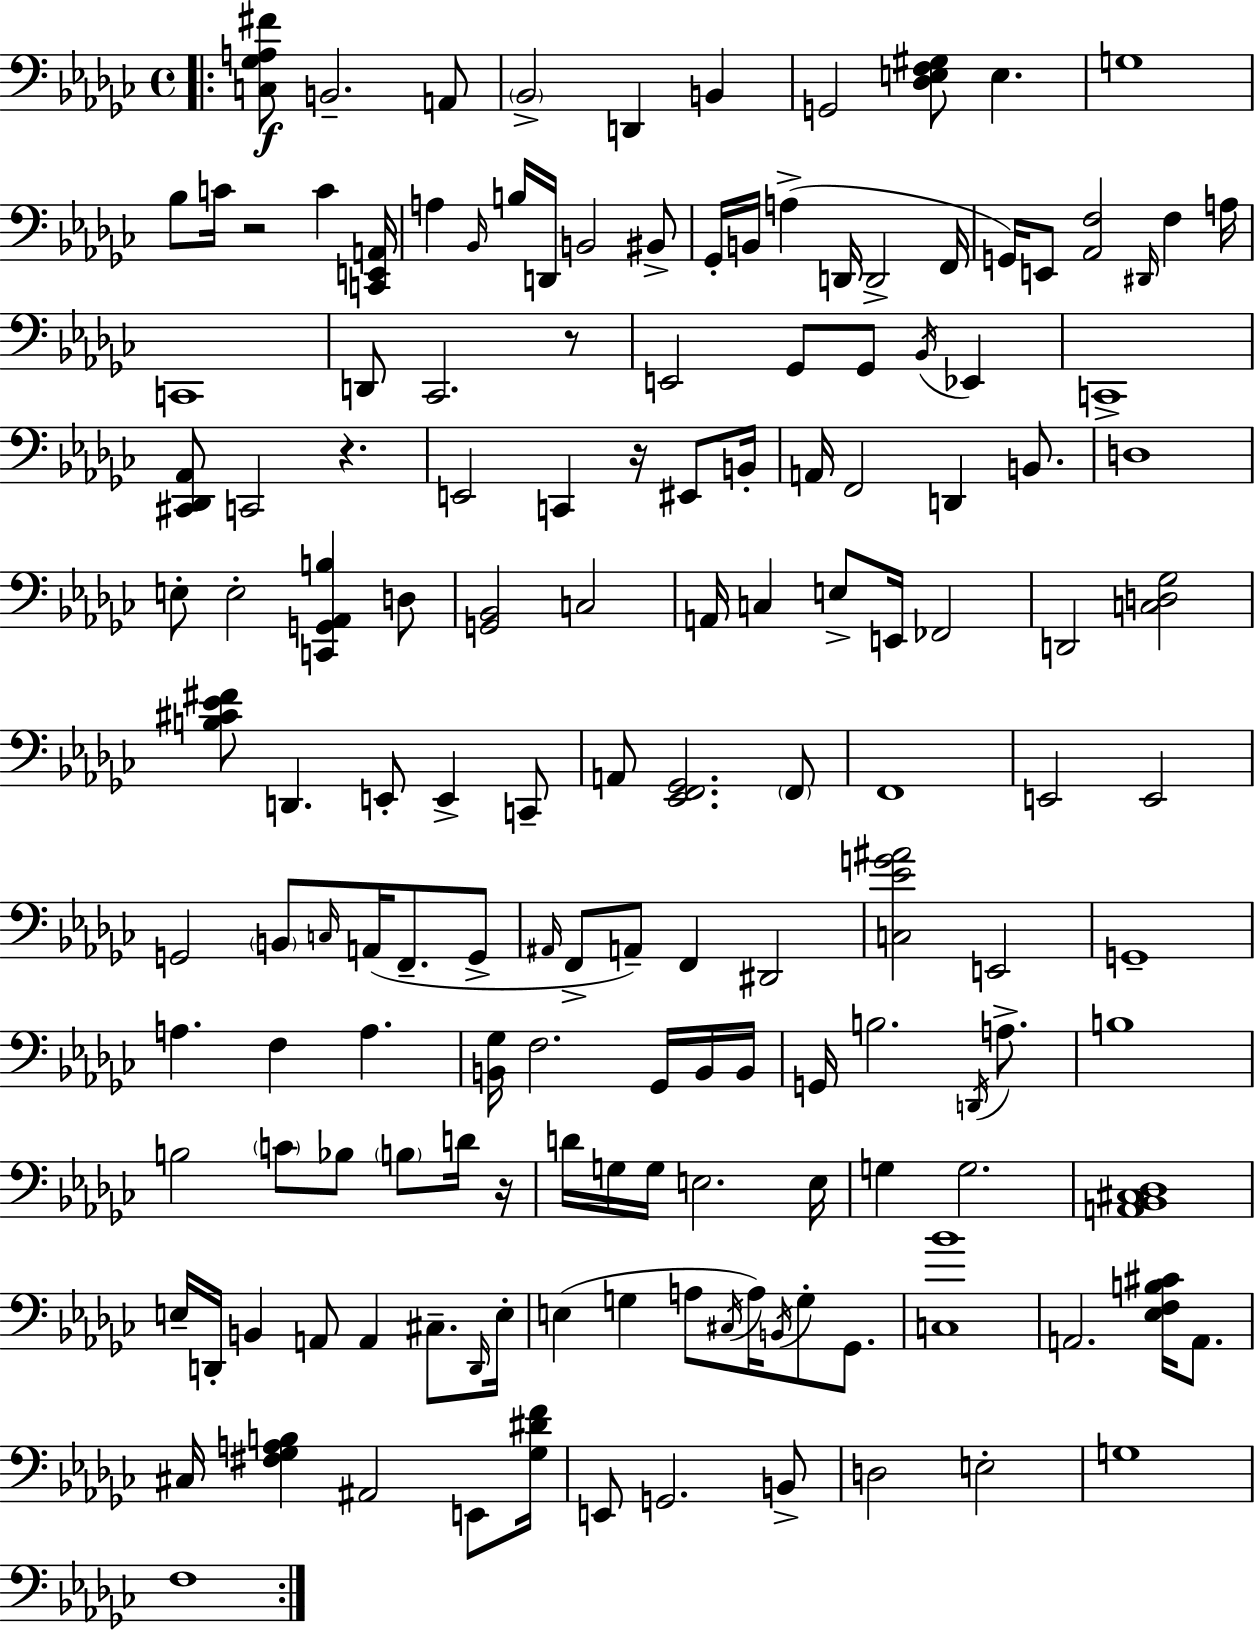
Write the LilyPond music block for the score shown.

{
  \clef bass
  \time 4/4
  \defaultTimeSignature
  \key ees \minor
  \repeat volta 2 { \bar ".|:" <c ges a fis'>8\f b,2.-- a,8 | \parenthesize bes,2-> d,4 b,4 | g,2 <des e f gis>8 e4. | g1 | \break bes8 c'16 r2 c'4 <c, e, a,>16 | a4 \grace { bes,16 } b16 d,16 b,2 bis,8-> | ges,16-. b,16 a4->( d,16 d,2-> f,16 | g,16) e,8 <aes, f>2 \grace { dis,16 } f4 a16 | \break c,1 | d,8 ces,2. r8 | e,2 ges,8 ges,8 \acciaccatura { bes,16 } ees,4 | c,1-> | \break <cis, des, aes,>8 c,2 r4. | e,2 c,4 r16 eis,8 b,16-. | a,16 f,2 d,4 b,8. | d1 | \break e8-. e2-. <c, g, aes, b>4 d8 | <g, bes,>2 c2 | a,16 c4 e8-> e,16 fes,2 | d,2 <c d ges>2 | \break <b cis' ees' fis'>8 d,4. e,8-. e,4-> c,8-- | a,8 <ees, f, ges,>2. \parenthesize f,8 | f,1 | e,2 e,2 | \break g,2 \parenthesize b,8 \grace { c16 } a,16( f,8.-- g,8-> | \grace { ais,16 } f,8-> a,8--) f,4 dis,2 | <c ees' g' ais'>2 e,2 | g,1-- | \break a4. f4 a4. | <b, ges>16 f2. ges,16 b,16 b,16 | g,16 b2. \acciaccatura { d,16 } a8.-> | b1 | \break b2 \parenthesize c'8 bes8 \parenthesize b8 d'16 r16 | d'16 g16 g16 e2. e16 | g4 g2. | <a, bes, cis des>1 | \break e16-- d,16-. b,4 a,8 a,4 cis8.-- \grace { d,16 } e16-. | e4( g4 a8 \acciaccatura { cis16 }) a16 \acciaccatura { b,16 } g8-. ges,8. | <c bes'>1 | a,2. <ees f b cis'>16 a,8. | \break cis16 <fis ges a b>4 ais,2 e,8 <ges dis' f'>16 | e,8 g,2. b,8-> | d2 e2-. | g1 | \break f1 | }
}